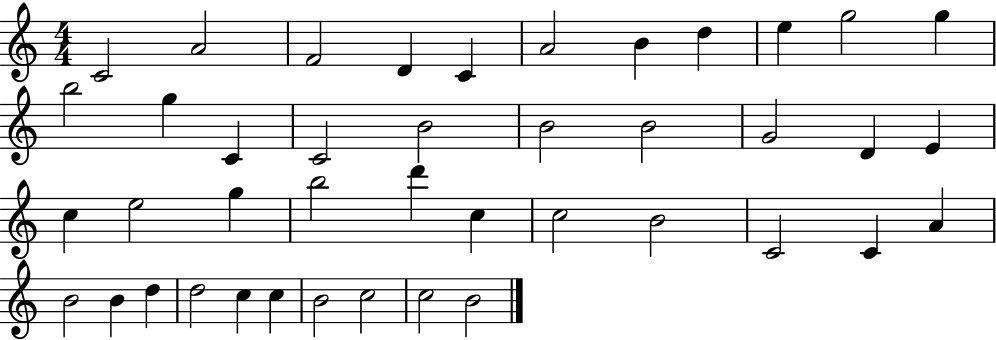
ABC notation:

X:1
T:
M:4/4
L:1/8
K:C
C4 A4 | F4 D2 C2 | A4 B2 d2 | e2 g4 g2 |
b4 g2 C2 | C4 B4 | B4 B4 | G4 D2 E2 |
c2 e4 g2 | b4 d'2 c2 | c4 B4 | C4 C2 A2 |
B4 B2 d2 | d4 c2 c2 | B4 c4 | c4 B4 |]